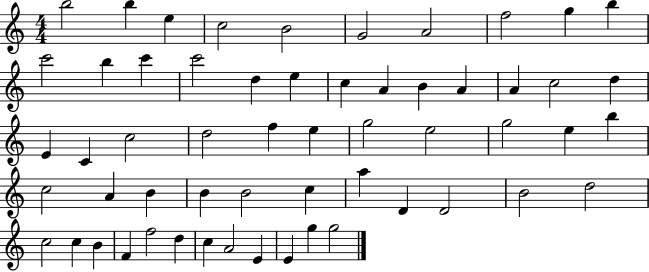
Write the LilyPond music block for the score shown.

{
  \clef treble
  \numericTimeSignature
  \time 4/4
  \key c \major
  b''2 b''4 e''4 | c''2 b'2 | g'2 a'2 | f''2 g''4 b''4 | \break c'''2 b''4 c'''4 | c'''2 d''4 e''4 | c''4 a'4 b'4 a'4 | a'4 c''2 d''4 | \break e'4 c'4 c''2 | d''2 f''4 e''4 | g''2 e''2 | g''2 e''4 b''4 | \break c''2 a'4 b'4 | b'4 b'2 c''4 | a''4 d'4 d'2 | b'2 d''2 | \break c''2 c''4 b'4 | f'4 f''2 d''4 | c''4 a'2 e'4 | e'4 g''4 g''2 | \break \bar "|."
}